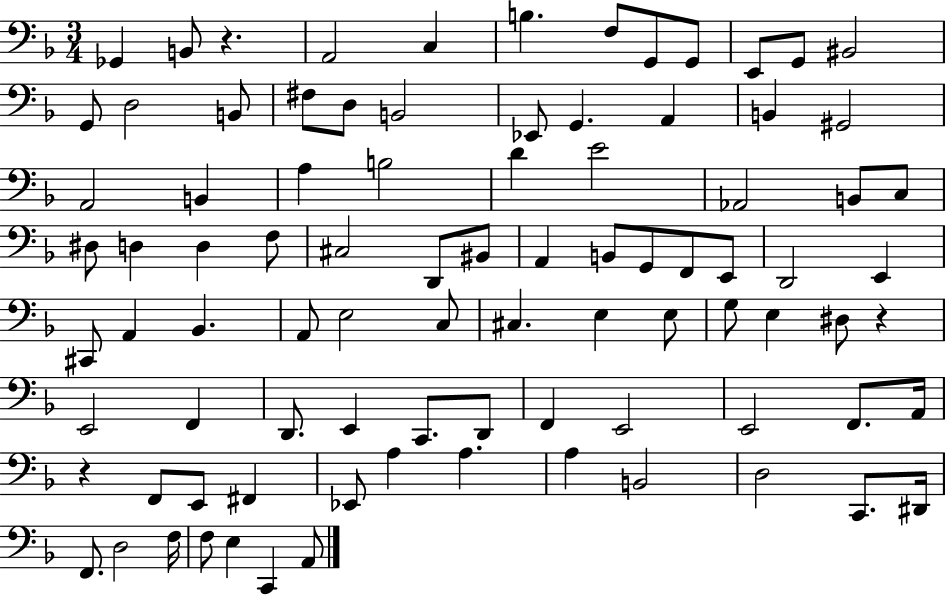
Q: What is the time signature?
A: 3/4